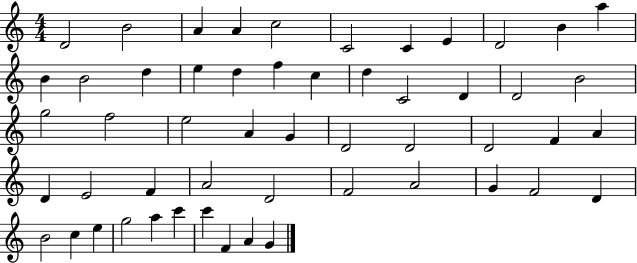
X:1
T:
M:4/4
L:1/8
K:C
D4 B4 | A2 A2 c4 | C4 C2 E2 | D4 B2 a2 |
B2 B4 d2 | e2 d2 f2 c2 | d2 C4 D2 | D4 B4 |
g4 f4 | e4 A2 G2 | D4 D4 | D4 F2 A2 |
D2 E4 F2 | A4 D4 | F4 A4 | G2 F4 D2 |
B4 c2 e2 | g4 a2 c'2 | c'2 F2 A2 G2 |]